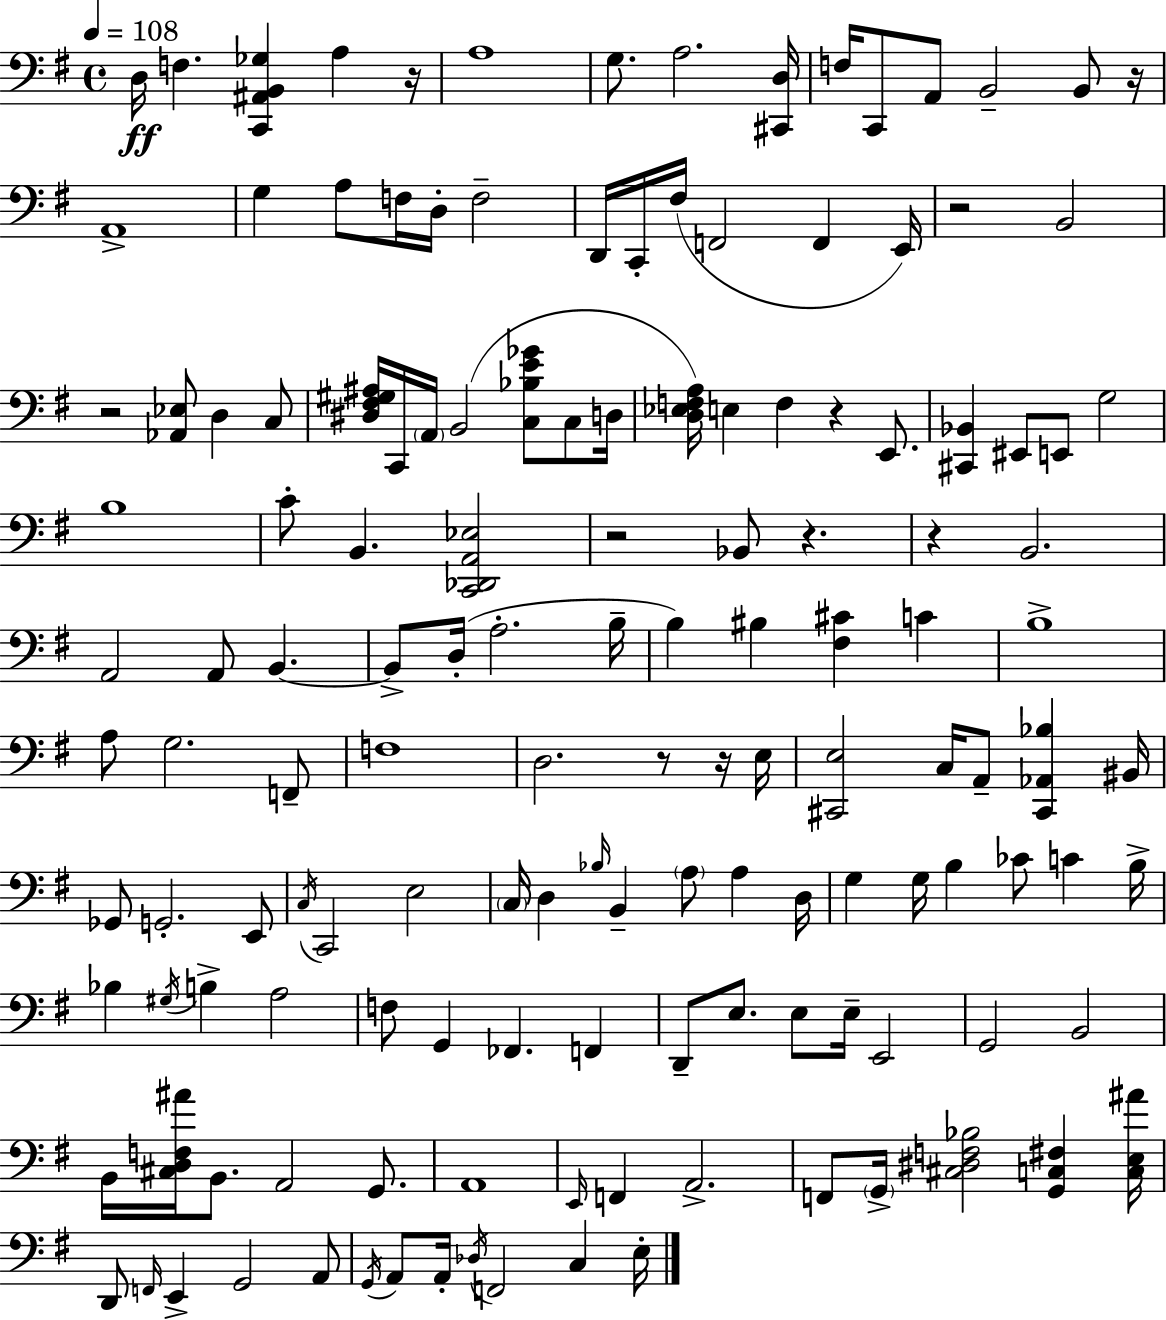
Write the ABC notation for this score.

X:1
T:
M:C
L:1/8
Q:1/4=108
K:G clef=bass
!ff!D,/2 =F,3 [C,,^A,,B,,_G,]2 =A,2 z/2 | A,8 | G,3/2 A,6 [^C,,D,]/2 | =F,/2 C,, A,, !tenuto!B,,4 B,, z/2 |
!accent!A,,8 | G,2 A, =F,/2 .D,/2 !tenuto!=F,4 | D,,/2 .C,,/2 (F,/2 =F,,4 =F,,2 E,,/2) | z4 B,,4 |
z4 [_A,,_E,] D,2 C, | [^D,F,^G,^A,]/2 C,,/2 =A,,/2 (B,,4 [C,_B,E_G] C, =D,/2 | [D,_E,=F,A,]/2) =E,2 =F,2 z2 =E,,3/2 | [^C,,_B,,]2 ^E,, =E,, G,4 |
B,8 | .C B,,3 [C,,_D,,A,,_E,]4 | z4 _B,, z3 | z2 B,,6 |
A,,4 A,, B,,3- | !accent!B,, (.D,/2 .A,6 !tenuto!B,/2 | B,2) ^B,2 [F,^C]2 =C2 | !accent!B,8 |
A, G,6 !tenuto!=F,, | =F,8 | D,6 z z/2 E,/2 | [^C,,E,]4 =C,/2 !tenuto!A,, [^C,,_A,,_B,]2 ^B,,/2 |
_G,, .=G,,6 E,, | {/C,/2} C,,4 E,4 | C,/2 D,2 {_B,/2} !tenuto!=B,,2 A, A,2 D,/2 | G,2 G,/2 B,2 _C =C2 !accent!B,/2 |
_B,2 {/^G,/2} !accent!=B,2 A,4 | =F, G,,2 _F,,3 =F,,2 | !tenuto!D,, E,3/2 E, !tenuto!E,/2 E,,4 | G,,4 B,,4 |
B,,/2 [^C,D,=F,^A]/2 B,,3/2 =A,,4 G,,3/2 | A,,8 | {E,,/2} =F,,2 !accent!A,,6 | =F,, !accent!G,,/2 [^C,^D,=F,_B,]4 [G,,=C,^F,]2 [=C,E,^A]/2 |
D,, {=F,,/2} !accent!E,,2 G,,4 A,, | {/G,,/2} A,, .A,,/2 {/_D,/2} =F,,4 C,2 .E,/2 |]